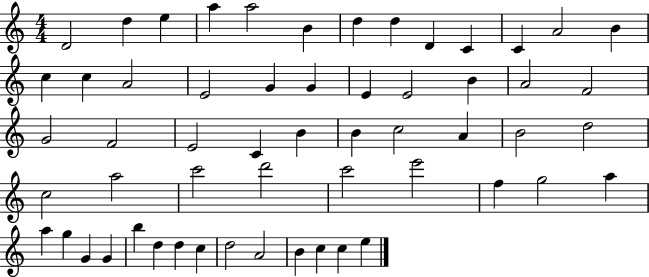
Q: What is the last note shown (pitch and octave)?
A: E5